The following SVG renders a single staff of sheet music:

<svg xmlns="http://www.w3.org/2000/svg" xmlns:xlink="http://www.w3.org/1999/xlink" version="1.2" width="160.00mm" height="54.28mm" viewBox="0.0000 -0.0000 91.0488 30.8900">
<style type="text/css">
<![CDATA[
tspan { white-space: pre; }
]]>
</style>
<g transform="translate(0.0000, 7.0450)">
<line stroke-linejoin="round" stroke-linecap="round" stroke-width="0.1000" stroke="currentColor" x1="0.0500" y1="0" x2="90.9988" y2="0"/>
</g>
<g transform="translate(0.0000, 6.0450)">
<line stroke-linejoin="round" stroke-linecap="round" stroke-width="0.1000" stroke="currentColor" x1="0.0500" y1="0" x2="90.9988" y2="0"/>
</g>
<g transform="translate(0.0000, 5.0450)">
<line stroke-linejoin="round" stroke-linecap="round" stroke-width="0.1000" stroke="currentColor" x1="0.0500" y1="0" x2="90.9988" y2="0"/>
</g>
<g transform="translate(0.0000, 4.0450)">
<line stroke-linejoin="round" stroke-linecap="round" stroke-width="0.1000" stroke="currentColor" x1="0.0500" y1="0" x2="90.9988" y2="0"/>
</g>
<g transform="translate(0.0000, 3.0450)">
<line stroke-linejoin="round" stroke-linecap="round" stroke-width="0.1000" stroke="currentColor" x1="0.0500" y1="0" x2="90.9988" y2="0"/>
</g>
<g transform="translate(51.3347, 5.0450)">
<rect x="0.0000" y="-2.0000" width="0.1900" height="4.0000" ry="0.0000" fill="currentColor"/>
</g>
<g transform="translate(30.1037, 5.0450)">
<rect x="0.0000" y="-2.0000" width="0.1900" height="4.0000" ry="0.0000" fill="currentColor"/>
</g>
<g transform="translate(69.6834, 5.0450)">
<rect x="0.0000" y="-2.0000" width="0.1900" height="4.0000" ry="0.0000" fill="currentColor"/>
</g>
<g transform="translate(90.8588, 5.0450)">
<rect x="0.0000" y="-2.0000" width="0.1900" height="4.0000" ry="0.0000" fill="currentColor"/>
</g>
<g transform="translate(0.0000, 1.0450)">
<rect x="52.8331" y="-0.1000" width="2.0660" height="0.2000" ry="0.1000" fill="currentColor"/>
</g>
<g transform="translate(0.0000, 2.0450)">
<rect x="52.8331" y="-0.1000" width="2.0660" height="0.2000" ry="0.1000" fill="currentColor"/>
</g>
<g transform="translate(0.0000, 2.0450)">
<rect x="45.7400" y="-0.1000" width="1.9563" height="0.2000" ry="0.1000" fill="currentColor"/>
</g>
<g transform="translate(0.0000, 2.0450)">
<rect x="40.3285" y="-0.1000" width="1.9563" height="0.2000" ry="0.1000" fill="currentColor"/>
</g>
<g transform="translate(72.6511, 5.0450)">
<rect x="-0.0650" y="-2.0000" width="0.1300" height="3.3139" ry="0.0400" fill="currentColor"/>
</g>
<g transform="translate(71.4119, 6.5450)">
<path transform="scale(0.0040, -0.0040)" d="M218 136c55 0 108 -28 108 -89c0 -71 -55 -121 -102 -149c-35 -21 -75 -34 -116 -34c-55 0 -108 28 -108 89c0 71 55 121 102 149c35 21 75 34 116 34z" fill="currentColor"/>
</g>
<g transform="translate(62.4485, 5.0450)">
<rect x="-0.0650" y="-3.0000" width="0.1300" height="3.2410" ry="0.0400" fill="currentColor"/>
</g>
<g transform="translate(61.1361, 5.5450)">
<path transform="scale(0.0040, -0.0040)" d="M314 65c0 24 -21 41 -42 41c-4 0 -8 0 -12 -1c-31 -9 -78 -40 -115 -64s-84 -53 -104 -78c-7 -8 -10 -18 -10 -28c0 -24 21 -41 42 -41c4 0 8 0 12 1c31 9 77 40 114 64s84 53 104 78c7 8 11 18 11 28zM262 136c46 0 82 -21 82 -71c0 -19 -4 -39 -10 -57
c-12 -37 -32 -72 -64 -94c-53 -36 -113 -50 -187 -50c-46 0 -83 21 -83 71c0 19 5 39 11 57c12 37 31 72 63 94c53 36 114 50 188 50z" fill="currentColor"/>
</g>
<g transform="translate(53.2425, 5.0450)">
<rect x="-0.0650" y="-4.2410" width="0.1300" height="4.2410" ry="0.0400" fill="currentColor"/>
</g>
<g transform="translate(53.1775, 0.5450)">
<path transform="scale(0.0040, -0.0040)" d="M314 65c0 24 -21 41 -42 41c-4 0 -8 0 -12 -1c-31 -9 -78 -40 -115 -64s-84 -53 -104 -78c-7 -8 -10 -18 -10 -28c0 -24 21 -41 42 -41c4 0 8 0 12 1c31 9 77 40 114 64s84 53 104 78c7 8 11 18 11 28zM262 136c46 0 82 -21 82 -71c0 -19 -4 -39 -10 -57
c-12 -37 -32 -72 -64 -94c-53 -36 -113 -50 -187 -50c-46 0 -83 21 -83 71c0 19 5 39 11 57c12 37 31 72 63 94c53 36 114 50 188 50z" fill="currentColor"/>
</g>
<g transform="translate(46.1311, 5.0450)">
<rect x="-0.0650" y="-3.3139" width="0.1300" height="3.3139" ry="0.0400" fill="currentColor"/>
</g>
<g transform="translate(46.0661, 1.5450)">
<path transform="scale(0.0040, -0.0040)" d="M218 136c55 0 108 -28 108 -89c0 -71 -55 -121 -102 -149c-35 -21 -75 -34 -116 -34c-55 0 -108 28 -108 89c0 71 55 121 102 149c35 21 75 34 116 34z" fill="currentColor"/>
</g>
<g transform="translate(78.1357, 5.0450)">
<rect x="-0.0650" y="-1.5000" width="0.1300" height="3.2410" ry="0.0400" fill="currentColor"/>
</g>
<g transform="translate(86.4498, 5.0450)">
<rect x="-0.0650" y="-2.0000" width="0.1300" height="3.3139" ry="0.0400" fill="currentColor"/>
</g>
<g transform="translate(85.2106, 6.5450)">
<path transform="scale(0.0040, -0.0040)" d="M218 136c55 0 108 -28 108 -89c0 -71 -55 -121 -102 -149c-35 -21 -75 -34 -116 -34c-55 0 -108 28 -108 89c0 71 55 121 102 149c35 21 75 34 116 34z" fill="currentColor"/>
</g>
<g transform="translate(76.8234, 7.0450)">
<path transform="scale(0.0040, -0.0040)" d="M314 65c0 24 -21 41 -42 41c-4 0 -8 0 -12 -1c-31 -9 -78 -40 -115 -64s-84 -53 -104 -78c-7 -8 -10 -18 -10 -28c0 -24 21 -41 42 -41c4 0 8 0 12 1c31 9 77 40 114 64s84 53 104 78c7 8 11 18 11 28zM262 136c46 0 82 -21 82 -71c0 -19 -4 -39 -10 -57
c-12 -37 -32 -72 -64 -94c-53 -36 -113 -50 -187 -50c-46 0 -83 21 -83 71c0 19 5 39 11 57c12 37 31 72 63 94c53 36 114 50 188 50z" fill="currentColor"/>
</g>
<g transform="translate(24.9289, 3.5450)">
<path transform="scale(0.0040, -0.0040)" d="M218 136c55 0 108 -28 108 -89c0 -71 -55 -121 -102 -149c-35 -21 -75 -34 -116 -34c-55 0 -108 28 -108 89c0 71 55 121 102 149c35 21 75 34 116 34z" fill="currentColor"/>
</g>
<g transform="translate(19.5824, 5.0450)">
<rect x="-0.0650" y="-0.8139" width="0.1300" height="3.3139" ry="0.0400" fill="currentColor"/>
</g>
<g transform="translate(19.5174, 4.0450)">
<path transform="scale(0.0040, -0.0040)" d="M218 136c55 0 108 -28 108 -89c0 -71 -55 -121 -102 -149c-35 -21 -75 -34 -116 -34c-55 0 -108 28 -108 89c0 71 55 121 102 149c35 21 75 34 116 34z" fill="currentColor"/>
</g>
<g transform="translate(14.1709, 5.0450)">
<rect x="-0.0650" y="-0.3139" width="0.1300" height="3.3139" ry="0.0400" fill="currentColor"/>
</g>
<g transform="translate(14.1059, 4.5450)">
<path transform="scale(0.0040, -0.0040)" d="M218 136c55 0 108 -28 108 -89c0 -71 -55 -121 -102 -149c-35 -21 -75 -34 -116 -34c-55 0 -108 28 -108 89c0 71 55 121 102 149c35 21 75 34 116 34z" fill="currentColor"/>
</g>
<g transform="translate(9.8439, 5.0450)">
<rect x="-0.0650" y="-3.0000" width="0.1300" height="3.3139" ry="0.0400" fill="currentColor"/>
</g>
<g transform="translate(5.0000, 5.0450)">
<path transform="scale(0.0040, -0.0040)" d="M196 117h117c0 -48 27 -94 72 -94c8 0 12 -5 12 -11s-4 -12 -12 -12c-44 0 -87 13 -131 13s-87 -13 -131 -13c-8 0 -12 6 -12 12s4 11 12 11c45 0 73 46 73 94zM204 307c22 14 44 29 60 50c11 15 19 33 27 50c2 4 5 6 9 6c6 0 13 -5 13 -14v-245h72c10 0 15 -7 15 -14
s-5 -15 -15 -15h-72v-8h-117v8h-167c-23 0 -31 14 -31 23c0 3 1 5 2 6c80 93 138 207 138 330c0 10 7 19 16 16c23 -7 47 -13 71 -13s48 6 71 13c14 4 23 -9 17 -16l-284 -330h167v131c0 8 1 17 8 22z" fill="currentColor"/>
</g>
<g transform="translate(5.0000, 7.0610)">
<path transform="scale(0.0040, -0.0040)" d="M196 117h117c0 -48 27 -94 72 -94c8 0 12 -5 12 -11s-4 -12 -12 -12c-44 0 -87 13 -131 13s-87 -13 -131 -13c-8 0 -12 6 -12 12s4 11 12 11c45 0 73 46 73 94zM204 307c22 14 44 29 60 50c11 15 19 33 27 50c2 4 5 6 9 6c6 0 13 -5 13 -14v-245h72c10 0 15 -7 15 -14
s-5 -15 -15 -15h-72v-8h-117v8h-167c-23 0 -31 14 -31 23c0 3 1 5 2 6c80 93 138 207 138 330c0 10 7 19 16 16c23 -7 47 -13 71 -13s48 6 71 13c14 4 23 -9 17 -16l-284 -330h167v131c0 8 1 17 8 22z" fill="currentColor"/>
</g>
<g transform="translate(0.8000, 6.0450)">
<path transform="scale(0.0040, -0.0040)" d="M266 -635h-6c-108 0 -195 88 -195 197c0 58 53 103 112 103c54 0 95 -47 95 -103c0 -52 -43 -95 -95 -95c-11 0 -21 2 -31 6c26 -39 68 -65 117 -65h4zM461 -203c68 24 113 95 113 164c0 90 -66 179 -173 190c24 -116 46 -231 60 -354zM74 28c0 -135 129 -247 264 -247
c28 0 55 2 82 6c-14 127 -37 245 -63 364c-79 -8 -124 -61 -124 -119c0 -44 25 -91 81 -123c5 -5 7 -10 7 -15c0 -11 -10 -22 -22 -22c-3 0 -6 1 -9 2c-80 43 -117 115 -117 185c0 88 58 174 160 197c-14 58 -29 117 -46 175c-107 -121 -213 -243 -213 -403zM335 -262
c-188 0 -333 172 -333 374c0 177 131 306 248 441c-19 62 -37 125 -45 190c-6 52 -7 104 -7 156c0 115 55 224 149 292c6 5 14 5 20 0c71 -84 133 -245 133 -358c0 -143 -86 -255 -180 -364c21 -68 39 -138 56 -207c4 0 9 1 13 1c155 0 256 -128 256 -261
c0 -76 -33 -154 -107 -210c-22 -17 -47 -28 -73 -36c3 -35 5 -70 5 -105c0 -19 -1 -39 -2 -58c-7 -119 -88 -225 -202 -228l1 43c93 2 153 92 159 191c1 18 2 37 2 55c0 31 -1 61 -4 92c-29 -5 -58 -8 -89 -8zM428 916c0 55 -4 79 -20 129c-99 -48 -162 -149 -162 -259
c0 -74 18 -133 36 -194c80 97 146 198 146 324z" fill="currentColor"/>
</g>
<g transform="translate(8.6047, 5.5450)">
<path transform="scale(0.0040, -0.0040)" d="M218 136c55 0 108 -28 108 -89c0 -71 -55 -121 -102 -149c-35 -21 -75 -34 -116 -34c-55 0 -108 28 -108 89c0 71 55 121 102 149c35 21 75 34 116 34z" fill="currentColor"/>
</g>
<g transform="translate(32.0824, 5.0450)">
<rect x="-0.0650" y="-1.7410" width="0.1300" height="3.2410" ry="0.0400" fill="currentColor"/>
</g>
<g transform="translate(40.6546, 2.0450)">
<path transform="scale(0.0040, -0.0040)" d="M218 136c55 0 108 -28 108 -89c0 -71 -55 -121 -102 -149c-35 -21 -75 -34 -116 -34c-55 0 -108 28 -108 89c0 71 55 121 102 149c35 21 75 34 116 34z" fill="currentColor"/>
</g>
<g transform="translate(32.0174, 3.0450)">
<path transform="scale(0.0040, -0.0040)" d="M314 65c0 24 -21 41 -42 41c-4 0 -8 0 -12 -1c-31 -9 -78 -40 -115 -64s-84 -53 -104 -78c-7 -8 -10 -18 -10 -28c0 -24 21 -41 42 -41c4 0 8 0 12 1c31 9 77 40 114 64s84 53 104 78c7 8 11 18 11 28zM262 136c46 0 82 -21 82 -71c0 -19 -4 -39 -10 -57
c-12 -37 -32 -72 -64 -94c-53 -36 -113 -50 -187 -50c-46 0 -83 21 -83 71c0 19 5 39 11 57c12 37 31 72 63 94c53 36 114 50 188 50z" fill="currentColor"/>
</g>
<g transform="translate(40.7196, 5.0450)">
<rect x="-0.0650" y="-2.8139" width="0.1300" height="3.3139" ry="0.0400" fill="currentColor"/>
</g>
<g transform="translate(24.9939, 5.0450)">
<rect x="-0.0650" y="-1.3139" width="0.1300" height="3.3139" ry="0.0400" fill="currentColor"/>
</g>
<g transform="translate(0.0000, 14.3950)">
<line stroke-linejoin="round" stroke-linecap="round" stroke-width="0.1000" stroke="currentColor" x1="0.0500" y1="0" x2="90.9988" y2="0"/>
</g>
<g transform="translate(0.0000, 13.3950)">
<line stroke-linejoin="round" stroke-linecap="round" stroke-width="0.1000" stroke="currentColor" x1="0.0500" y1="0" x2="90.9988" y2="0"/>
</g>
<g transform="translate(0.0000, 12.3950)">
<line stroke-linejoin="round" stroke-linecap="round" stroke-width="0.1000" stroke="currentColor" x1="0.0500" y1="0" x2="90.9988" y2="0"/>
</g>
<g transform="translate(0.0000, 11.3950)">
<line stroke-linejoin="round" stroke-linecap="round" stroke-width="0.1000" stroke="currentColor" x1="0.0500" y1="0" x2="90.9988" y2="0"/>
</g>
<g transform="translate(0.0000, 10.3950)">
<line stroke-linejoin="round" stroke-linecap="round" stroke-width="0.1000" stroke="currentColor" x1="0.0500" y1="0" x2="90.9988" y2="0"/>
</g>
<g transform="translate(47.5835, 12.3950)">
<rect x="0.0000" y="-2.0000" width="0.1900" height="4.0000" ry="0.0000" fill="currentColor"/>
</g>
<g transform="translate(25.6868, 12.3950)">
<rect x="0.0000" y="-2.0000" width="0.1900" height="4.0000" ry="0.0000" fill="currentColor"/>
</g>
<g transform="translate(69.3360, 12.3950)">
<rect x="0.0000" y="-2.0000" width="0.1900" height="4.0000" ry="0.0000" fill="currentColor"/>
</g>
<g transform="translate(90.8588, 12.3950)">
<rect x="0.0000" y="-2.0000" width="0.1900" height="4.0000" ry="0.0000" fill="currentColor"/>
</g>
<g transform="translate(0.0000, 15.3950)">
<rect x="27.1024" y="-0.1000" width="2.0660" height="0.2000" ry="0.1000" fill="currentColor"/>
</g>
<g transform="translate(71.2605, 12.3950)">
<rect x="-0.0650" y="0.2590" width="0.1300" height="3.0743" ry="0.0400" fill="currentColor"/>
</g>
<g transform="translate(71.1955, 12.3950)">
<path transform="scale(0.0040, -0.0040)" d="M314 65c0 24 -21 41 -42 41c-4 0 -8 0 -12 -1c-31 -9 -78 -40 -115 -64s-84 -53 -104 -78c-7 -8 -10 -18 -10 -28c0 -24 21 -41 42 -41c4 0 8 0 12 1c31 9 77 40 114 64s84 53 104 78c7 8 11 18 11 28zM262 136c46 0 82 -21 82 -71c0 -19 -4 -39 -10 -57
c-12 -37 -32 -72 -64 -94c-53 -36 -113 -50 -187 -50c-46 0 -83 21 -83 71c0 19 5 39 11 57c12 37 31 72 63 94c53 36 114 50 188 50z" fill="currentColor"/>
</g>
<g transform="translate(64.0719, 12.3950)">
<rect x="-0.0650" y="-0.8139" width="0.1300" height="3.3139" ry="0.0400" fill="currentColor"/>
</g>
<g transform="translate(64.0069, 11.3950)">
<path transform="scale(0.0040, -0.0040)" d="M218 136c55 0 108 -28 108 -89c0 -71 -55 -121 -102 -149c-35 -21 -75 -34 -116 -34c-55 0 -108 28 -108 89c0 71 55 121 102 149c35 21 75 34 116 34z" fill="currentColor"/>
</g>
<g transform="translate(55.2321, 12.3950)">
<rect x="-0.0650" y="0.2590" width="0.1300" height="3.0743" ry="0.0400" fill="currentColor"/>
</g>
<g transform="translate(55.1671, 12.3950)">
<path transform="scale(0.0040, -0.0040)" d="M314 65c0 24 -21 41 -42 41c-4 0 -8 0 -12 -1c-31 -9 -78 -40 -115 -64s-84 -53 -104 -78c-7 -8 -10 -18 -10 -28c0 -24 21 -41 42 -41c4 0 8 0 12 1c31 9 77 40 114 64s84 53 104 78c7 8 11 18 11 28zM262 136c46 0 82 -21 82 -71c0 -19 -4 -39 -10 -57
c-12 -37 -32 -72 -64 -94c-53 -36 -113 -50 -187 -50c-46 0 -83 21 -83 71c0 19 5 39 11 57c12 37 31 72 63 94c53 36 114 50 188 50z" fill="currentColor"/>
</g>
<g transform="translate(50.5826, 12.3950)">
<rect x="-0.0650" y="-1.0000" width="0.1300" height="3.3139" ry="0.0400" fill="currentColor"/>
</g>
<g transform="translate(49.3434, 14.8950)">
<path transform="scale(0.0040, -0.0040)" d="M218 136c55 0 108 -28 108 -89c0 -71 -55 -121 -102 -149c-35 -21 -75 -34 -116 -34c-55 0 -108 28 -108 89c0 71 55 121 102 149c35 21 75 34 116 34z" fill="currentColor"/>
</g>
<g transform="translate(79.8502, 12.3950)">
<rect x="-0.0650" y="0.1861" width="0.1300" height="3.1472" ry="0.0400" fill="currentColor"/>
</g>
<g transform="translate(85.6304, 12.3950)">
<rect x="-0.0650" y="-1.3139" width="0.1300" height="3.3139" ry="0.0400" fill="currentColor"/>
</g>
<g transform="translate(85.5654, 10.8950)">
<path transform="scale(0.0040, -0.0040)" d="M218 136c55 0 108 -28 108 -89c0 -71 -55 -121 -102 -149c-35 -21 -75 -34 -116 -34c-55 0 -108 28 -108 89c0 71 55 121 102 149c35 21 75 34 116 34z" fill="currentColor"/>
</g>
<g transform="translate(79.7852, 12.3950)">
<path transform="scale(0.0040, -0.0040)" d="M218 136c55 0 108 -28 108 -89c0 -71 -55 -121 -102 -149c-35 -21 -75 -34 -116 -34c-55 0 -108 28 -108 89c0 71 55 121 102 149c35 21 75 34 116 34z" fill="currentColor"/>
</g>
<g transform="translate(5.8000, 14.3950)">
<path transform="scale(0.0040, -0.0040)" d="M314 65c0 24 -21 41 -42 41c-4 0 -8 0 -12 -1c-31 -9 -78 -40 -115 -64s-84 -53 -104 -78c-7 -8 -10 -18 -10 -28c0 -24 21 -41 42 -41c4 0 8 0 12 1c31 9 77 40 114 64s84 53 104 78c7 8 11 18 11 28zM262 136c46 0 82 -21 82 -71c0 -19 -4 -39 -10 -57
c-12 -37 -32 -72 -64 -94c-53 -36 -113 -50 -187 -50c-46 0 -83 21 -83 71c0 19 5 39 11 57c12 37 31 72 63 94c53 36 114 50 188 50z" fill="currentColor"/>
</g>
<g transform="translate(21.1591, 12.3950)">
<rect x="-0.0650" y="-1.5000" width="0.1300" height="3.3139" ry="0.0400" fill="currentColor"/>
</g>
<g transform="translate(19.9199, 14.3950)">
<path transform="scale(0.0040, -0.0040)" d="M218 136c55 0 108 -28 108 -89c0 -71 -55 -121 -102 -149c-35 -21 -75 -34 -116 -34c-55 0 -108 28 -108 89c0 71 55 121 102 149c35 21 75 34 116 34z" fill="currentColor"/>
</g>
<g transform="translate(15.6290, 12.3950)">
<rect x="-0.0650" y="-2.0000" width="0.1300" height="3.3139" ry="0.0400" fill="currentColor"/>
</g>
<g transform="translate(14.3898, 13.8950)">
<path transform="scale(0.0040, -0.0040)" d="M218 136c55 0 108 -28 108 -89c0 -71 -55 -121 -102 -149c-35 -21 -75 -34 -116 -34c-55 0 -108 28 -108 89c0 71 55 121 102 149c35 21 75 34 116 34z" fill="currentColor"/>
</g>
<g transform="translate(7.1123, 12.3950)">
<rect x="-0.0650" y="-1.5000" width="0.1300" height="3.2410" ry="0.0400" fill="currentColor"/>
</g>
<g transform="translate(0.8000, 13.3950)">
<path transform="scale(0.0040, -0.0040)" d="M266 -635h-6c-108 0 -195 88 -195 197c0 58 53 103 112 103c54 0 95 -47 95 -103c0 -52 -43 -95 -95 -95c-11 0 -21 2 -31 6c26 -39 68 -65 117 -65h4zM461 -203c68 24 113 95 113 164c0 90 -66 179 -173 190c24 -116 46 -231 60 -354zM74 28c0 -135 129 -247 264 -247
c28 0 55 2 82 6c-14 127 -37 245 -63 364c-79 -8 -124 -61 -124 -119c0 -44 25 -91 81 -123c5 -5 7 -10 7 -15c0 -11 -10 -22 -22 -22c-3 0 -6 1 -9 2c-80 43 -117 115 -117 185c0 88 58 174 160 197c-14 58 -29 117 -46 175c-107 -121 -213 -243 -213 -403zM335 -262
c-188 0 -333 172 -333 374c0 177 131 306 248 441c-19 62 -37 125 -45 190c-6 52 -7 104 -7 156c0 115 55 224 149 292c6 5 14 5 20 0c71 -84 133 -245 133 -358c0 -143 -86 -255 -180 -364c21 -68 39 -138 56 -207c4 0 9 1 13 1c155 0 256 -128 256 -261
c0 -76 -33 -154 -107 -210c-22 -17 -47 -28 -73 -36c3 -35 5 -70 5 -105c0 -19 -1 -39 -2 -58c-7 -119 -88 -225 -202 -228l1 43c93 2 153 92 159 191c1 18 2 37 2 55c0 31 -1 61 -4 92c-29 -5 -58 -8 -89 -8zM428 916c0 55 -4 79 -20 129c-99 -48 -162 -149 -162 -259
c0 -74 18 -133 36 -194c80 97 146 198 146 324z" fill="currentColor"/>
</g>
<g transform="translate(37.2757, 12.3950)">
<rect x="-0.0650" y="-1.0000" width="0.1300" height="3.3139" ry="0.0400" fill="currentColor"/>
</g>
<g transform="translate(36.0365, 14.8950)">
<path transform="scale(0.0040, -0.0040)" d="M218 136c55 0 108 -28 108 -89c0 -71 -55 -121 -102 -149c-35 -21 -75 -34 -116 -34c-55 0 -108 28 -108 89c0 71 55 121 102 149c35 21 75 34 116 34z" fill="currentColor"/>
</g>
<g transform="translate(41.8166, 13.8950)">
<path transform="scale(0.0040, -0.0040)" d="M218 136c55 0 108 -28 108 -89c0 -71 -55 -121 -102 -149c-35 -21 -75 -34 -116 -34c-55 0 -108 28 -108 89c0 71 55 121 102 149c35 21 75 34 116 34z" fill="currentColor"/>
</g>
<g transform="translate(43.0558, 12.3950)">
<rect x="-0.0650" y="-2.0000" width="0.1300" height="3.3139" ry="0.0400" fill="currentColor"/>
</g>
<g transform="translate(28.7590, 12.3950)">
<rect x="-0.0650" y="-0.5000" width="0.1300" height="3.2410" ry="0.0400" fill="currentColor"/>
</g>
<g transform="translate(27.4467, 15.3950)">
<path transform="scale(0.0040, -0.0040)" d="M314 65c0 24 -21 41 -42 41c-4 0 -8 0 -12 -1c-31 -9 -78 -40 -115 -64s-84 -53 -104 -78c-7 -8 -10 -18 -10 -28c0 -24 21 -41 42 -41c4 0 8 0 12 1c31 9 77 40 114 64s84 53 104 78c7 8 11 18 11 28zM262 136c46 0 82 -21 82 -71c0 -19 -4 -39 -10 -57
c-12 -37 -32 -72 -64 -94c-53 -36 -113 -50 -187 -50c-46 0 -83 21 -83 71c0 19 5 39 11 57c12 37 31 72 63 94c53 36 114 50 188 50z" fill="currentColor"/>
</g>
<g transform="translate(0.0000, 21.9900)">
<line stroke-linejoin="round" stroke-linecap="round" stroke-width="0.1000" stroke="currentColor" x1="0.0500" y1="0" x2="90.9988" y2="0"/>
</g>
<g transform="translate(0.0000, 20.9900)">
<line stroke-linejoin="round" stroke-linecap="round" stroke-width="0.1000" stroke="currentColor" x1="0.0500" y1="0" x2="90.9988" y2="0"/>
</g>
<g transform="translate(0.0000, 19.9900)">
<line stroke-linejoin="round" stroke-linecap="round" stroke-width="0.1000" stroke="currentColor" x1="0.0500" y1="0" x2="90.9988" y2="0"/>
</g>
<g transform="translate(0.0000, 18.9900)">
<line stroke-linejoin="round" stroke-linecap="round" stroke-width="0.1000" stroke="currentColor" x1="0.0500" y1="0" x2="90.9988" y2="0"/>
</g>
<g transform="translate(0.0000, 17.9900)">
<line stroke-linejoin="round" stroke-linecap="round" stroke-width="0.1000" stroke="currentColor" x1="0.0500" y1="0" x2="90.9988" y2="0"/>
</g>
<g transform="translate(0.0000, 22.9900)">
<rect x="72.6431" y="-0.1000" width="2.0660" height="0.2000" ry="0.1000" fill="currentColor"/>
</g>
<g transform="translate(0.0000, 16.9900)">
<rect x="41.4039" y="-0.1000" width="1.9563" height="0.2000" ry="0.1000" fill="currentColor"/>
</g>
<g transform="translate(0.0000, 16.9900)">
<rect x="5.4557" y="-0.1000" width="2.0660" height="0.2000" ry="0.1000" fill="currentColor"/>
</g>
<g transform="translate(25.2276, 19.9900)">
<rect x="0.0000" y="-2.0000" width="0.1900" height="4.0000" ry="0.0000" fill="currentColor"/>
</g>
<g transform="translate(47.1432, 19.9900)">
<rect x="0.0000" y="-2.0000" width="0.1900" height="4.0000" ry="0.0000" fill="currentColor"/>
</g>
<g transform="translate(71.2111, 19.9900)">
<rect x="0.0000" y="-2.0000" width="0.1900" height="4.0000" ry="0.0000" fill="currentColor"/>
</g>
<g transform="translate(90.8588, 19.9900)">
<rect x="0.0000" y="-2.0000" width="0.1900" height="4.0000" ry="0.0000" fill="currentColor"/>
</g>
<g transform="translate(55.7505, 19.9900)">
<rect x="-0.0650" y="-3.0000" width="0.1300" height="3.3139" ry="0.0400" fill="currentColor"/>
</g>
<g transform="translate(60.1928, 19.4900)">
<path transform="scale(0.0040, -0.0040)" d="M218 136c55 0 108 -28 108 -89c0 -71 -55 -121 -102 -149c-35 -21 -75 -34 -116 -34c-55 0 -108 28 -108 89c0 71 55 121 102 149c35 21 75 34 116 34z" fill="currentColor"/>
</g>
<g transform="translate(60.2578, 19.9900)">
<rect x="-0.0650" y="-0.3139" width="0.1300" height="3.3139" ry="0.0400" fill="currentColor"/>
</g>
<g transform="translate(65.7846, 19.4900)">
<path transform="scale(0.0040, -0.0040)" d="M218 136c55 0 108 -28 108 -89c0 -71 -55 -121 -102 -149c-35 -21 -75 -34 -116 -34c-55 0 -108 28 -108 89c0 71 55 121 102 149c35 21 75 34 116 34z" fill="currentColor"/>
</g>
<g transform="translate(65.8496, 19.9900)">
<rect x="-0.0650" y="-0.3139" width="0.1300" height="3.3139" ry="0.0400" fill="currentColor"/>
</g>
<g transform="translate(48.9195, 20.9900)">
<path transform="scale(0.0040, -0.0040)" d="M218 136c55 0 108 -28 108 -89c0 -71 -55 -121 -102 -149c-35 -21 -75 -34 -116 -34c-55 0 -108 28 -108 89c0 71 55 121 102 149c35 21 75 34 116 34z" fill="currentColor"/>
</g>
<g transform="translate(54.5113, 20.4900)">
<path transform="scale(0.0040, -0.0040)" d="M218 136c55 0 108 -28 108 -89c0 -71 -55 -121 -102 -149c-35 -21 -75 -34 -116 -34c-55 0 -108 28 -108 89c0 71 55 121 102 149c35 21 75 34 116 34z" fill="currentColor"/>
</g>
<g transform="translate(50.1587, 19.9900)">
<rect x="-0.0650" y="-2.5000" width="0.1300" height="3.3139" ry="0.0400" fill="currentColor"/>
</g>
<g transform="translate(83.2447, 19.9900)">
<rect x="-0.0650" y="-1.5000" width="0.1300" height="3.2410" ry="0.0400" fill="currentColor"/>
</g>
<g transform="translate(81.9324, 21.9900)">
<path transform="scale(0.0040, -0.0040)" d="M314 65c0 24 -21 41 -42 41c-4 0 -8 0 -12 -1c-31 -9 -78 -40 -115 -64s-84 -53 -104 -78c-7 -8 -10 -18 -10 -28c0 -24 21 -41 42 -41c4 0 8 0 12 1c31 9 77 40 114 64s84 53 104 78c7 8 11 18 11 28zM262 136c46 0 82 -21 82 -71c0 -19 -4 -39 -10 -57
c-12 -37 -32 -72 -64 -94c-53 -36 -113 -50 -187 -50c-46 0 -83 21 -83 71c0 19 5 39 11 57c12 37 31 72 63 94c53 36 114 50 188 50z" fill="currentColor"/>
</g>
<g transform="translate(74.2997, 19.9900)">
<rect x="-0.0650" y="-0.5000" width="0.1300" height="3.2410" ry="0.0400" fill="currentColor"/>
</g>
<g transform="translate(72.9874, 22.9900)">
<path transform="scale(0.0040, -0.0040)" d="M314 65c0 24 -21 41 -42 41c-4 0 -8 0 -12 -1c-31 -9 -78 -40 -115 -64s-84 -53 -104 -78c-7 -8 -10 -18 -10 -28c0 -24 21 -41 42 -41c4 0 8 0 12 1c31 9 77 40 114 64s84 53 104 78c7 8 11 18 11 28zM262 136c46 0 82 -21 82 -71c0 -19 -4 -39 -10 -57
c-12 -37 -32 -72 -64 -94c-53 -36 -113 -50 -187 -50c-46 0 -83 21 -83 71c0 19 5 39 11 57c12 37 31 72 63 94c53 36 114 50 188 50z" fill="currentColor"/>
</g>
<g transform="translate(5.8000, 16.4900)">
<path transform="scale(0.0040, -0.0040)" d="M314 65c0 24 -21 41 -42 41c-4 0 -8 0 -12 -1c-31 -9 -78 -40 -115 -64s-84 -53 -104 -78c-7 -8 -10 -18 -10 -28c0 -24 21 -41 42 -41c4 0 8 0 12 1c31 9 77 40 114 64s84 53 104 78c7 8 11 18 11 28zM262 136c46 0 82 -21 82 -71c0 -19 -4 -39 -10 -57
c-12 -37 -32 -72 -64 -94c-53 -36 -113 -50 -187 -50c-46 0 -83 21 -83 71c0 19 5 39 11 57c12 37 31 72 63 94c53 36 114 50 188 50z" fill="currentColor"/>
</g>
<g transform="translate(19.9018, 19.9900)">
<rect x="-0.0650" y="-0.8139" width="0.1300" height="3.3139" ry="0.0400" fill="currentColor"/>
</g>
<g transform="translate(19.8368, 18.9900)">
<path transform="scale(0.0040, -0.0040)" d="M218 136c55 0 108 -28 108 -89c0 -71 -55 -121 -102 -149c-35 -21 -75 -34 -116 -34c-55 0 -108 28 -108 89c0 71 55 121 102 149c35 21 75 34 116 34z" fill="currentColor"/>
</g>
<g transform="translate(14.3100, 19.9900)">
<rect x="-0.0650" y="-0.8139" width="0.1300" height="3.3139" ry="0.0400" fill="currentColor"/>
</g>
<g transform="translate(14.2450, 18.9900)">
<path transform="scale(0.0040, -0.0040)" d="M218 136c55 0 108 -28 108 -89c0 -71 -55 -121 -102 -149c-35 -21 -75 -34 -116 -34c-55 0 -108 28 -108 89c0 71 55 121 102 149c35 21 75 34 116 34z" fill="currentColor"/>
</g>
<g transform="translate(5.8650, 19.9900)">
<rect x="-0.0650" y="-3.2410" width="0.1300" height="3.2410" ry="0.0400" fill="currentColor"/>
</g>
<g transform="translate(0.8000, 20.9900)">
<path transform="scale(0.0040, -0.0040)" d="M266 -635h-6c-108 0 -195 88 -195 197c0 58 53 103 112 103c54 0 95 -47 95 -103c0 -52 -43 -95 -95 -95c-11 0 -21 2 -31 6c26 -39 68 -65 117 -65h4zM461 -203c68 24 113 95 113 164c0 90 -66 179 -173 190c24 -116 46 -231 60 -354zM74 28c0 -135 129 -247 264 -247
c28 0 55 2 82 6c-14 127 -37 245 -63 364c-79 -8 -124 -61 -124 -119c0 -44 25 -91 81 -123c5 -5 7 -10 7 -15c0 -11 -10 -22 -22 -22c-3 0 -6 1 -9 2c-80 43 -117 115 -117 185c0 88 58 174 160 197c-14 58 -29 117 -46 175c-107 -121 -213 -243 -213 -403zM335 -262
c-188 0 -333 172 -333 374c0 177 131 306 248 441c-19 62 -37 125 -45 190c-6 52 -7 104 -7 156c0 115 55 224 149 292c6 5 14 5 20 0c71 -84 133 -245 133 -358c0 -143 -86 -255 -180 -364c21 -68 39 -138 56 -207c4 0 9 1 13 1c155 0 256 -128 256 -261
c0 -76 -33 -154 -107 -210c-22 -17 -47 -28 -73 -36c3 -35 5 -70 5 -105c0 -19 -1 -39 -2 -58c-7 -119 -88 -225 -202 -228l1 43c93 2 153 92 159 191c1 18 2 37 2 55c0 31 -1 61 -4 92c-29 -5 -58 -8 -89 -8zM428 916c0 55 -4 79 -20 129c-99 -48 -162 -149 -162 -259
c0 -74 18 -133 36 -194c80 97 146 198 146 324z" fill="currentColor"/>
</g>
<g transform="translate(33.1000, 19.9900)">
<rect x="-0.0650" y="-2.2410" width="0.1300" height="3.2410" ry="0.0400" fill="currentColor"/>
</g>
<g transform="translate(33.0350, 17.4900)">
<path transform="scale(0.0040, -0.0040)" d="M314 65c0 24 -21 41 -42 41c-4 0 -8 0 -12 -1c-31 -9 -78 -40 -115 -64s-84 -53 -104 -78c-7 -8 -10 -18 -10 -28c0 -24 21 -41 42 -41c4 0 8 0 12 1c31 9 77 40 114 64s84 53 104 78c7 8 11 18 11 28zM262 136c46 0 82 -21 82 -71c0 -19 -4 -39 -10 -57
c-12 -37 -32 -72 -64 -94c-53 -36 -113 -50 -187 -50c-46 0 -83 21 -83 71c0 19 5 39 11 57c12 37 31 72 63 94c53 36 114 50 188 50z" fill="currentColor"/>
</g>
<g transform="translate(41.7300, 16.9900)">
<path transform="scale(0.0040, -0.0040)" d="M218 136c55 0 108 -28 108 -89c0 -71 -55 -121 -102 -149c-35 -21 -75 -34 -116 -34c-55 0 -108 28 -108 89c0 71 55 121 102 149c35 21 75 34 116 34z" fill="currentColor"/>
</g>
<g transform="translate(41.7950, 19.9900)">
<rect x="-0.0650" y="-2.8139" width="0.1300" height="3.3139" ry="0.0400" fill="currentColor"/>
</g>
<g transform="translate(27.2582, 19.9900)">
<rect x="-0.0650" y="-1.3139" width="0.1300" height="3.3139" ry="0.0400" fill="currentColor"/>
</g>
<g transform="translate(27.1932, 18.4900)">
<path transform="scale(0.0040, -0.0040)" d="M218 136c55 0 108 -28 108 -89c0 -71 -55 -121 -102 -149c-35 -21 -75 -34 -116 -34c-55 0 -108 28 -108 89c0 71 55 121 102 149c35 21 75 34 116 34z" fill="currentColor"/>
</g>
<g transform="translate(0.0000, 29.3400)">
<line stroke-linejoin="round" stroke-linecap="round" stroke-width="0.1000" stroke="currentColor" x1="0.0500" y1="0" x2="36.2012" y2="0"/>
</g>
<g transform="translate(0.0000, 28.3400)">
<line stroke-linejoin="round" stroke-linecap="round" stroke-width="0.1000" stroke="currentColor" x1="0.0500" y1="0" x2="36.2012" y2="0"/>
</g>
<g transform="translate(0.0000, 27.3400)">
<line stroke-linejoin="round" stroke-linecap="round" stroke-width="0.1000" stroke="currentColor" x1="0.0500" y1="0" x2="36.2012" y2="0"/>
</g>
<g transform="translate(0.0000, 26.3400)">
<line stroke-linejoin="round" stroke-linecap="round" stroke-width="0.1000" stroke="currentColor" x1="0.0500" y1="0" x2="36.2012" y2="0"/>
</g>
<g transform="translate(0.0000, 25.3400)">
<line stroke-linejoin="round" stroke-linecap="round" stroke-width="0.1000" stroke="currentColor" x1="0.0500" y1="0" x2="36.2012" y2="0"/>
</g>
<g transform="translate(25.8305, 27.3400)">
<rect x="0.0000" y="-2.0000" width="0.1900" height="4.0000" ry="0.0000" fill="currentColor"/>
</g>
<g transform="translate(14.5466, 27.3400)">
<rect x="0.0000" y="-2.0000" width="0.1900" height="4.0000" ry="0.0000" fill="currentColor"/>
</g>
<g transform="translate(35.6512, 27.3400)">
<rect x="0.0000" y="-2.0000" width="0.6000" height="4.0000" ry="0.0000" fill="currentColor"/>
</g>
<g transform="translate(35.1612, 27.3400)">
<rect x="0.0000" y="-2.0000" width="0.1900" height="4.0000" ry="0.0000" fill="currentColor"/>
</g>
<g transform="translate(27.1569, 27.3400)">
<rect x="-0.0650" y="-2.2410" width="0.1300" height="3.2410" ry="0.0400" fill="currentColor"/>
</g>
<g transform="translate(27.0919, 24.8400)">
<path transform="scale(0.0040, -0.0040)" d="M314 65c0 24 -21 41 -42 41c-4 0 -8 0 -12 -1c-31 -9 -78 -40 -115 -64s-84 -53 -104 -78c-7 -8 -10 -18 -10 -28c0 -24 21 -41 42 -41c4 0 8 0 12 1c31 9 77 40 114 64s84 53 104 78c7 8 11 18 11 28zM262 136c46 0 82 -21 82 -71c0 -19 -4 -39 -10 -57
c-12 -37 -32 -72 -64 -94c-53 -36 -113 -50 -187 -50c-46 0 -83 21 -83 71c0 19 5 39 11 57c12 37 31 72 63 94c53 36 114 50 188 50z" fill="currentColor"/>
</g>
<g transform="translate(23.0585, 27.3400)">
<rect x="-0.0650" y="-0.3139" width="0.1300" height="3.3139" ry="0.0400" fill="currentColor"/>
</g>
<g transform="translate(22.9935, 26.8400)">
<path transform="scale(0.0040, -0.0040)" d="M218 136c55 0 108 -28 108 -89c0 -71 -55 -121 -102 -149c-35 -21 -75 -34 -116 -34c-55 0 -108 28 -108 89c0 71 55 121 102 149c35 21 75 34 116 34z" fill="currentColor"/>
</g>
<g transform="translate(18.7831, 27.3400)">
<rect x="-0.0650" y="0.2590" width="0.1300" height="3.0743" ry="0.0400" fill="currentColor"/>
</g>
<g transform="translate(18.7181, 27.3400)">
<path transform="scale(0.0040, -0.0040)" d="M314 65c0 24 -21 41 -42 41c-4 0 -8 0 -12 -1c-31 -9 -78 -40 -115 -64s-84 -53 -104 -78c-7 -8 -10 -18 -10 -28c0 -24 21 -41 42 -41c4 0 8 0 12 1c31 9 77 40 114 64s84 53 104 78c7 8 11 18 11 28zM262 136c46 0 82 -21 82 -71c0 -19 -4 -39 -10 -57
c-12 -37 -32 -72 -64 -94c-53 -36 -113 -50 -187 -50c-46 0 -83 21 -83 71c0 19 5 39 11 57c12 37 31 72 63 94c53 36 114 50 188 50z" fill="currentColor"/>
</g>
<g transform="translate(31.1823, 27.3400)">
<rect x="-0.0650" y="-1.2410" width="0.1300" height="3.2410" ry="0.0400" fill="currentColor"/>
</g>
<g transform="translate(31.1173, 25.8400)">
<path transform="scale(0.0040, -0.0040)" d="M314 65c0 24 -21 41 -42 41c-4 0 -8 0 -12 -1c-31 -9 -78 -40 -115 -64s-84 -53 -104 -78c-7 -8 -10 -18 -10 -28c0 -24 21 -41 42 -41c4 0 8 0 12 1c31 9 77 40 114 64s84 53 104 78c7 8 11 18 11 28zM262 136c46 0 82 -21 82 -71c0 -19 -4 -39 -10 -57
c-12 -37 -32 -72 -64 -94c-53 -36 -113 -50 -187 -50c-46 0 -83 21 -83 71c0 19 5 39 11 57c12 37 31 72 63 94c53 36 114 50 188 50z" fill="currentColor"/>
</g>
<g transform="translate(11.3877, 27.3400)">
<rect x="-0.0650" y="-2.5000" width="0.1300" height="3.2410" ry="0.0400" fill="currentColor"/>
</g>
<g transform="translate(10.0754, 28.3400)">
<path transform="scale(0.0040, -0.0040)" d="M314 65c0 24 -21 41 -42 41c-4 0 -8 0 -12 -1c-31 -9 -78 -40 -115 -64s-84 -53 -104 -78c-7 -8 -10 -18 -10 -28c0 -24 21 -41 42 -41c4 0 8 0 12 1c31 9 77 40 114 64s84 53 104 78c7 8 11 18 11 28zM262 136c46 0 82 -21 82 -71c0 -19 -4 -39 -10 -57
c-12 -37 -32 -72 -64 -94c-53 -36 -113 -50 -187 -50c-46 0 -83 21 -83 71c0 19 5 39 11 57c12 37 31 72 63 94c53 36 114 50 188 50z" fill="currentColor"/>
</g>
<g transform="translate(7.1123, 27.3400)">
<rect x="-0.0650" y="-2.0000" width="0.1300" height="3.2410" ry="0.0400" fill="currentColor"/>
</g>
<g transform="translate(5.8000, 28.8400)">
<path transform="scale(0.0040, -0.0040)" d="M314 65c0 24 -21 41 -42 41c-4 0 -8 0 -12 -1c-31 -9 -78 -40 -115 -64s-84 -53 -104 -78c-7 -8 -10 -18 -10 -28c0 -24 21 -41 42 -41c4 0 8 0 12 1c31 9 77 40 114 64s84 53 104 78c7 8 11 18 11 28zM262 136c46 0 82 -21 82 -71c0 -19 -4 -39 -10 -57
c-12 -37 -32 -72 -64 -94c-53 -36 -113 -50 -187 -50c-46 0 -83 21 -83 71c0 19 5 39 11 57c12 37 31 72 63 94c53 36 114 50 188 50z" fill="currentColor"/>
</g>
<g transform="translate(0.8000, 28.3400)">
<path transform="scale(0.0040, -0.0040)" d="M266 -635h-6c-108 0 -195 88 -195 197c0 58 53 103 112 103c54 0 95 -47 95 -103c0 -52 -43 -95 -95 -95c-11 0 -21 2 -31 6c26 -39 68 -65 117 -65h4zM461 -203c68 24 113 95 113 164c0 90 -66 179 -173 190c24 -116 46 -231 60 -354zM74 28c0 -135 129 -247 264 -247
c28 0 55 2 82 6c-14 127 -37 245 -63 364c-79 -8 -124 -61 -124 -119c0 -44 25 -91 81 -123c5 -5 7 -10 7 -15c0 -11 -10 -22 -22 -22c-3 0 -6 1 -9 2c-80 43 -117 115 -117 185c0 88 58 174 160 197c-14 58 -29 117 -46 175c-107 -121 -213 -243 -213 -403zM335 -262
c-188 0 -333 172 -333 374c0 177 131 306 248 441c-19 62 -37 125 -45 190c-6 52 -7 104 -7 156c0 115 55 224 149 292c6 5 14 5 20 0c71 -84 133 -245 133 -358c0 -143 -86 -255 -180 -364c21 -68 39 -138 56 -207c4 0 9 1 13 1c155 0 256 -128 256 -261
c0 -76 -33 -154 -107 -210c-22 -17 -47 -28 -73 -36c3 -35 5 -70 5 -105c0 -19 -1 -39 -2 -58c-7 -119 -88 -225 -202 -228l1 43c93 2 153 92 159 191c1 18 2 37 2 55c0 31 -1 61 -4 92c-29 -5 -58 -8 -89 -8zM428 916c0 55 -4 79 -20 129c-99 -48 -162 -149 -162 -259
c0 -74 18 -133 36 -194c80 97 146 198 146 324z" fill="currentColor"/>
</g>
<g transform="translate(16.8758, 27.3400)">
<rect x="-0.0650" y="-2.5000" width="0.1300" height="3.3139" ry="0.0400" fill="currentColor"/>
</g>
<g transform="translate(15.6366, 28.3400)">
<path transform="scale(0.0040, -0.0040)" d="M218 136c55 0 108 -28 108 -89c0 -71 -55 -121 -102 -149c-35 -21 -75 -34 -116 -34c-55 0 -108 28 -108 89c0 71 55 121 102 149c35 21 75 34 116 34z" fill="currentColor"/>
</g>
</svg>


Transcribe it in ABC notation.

X:1
T:
M:4/4
L:1/8
K:C
A2 c2 d2 e2 | f4 a2 b2 | d'4 A4 | F2 E4 F2 |
E4 F2 E2 | C4 D2 F2 | D2 B4 d2 | B4 B2 e2 |
b4 d2 d2 | e2 g4 a2 | G2 A2 c2 c2 | C4 E4 |
F4 G4 | G2 B4 c2 | g4 e4 |]